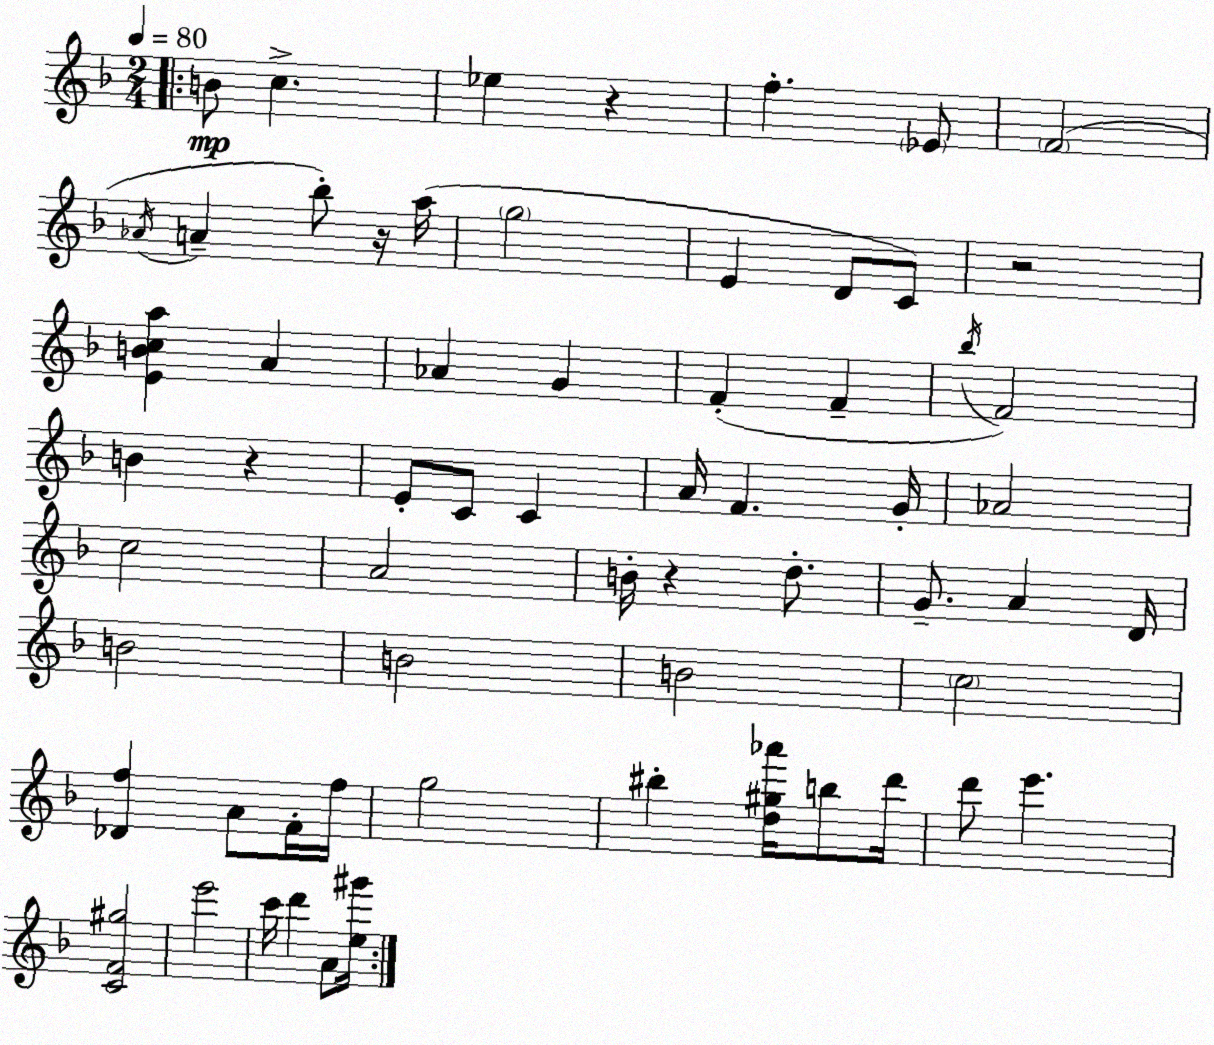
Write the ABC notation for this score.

X:1
T:
M:2/4
L:1/8
Q:1/4=80
K:F
|: !mp!=B !accent!c3 | _e2 z2 | .f3 _E | (F4 |
{/_A/2} !tenuto!=A2 .b) z/2 (=a/2 | g4 | E2 D C) | z4 |
[E=Bca]2 A2 | _A2 G2 | (.F2 !tenuto!F2 | {/b/2} F4) |
=B2 z2 | .E C C2 | A/2 F3 .G/2 | _A4 |
c4 | A4 | .=B/2 z2 .d3/2 | !tenuto!G3/2 A2 D/2 |
=B4 | =B4 | =B4 | c4 |
[_Df]2 A .F/2 f/2 | g4 | .^b2 [d^g_a']/2 =b d'/2 | d' e'3 |
[CF^g]4 | e'4 | c'/2 d'2 A [e^g']/2 :|